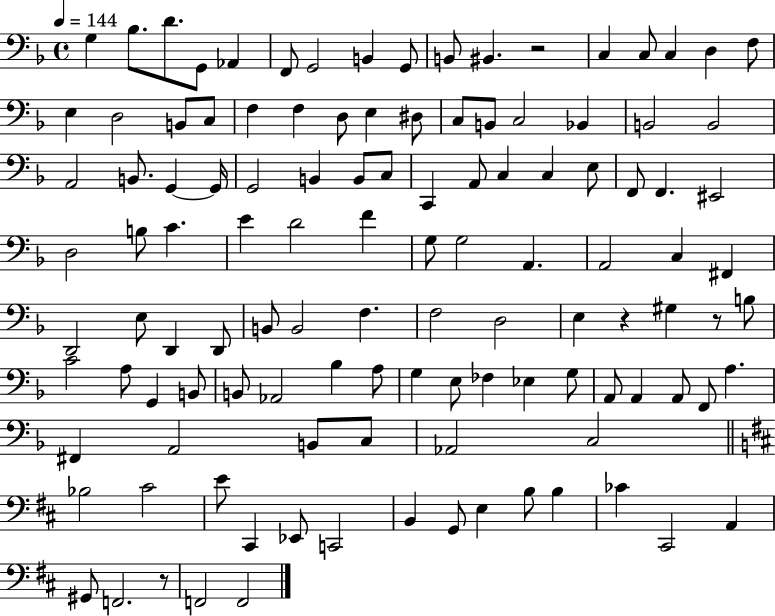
G3/q Bb3/e. D4/e. G2/e Ab2/q F2/e G2/h B2/q G2/e B2/e B#2/q. R/h C3/q C3/e C3/q D3/q F3/e E3/q D3/h B2/e C3/e F3/q F3/q D3/e E3/q D#3/e C3/e B2/e C3/h Bb2/q B2/h B2/h A2/h B2/e. G2/q G2/s G2/h B2/q B2/e C3/e C2/q A2/e C3/q C3/q E3/e F2/e F2/q. E#2/h D3/h B3/e C4/q. E4/q D4/h F4/q G3/e G3/h A2/q. A2/h C3/q F#2/q D2/h E3/e D2/q D2/e B2/e B2/h F3/q. F3/h D3/h E3/q R/q G#3/q R/e B3/e C4/h A3/e G2/q B2/e B2/e Ab2/h Bb3/q A3/e G3/q E3/e Fb3/q Eb3/q G3/e A2/e A2/q A2/e F2/e A3/q. F#2/q A2/h B2/e C3/e Ab2/h C3/h Bb3/h C#4/h E4/e C#2/q Eb2/e C2/h B2/q G2/e E3/q B3/e B3/q Cb4/q C#2/h A2/q G#2/e F2/h. R/e F2/h F2/h